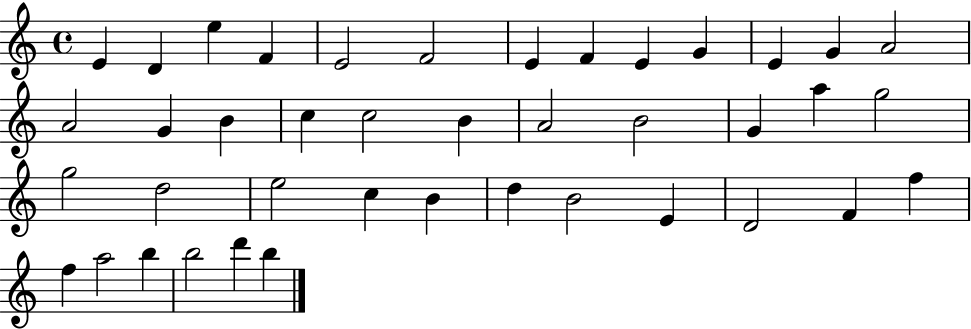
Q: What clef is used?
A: treble